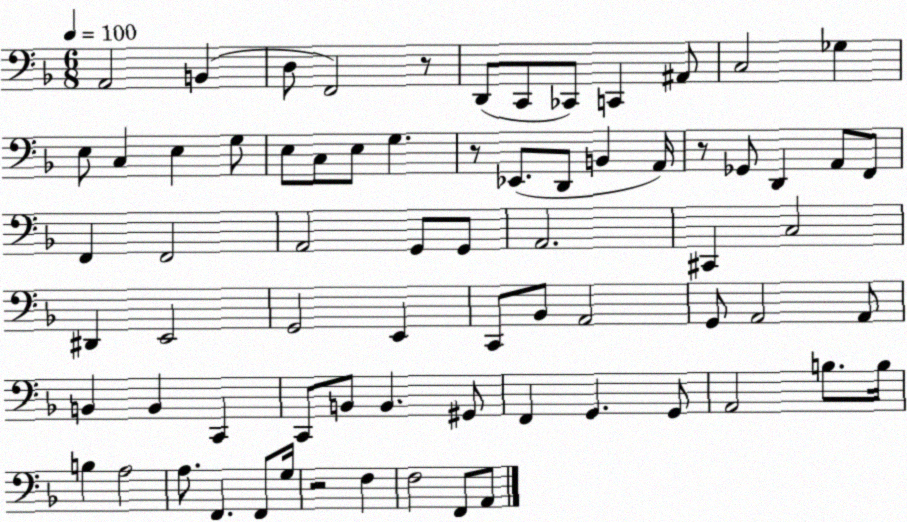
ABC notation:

X:1
T:
M:6/8
L:1/8
Q:1/4=100
K:F clef=bass
A,,4 (=B,,2 | D, F,,4) z | (D,, C,, _C,,) =C,,2 ^A,, | C,4 _G,2 |
E, C,2 E,2 G, | E, C, E, G,3 | z (_E,,3/2 D,, =B,,2 A,,/2) | z _G,, D,,2 A,, F,, |
F,,2 F,,4 | A,,4 G,, G,, | A,,6 | ^C,,2 =C,4 |
^D,,2 E,,4 | G,,4 E,,2 | C,, B,, A,,4 | G,, A,,4 A,, |
=B,,2 =B,,2 C,,2 | C,, =B,, =B,,3 ^G,, | F,,2 G,,3 G,, | A,,4 =B,3/2 =B,/2 |
=B,2 A,4 | A,3/2 F,,3 F,, G,/2 | z4 F,2 | F,4 F,, A,, |]